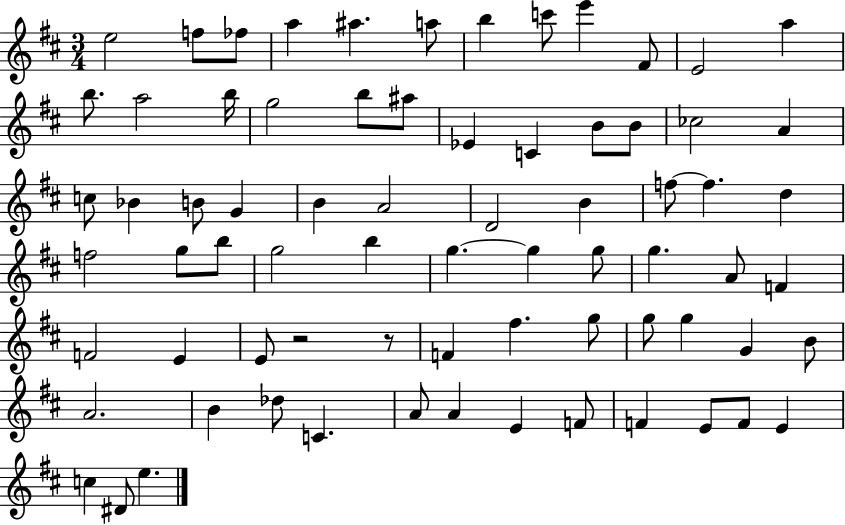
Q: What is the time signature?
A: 3/4